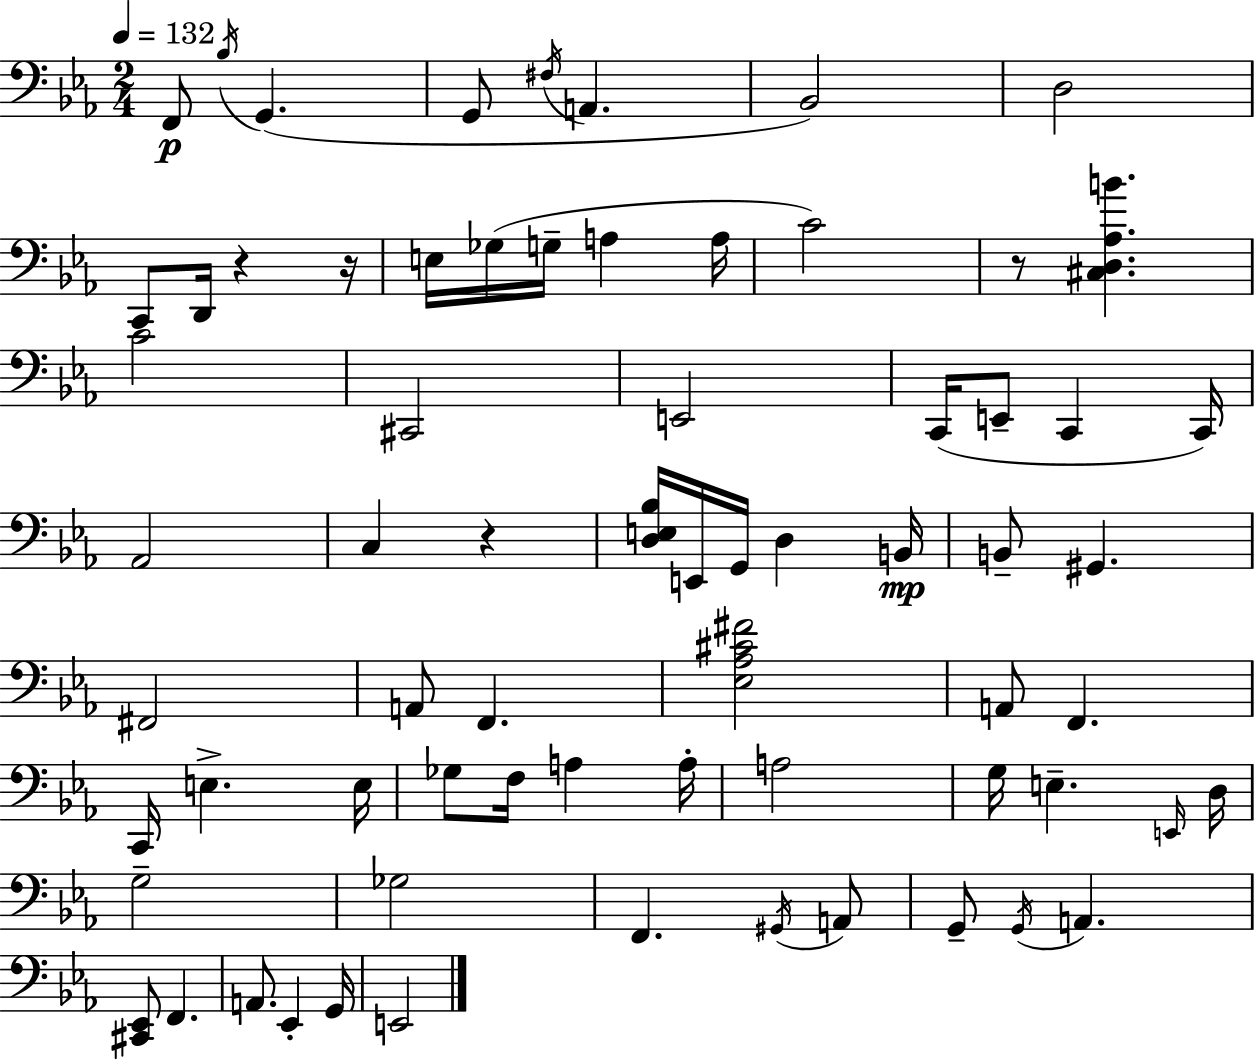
F2/e {Bb3/s} G2/q. G2/e {F#3/s} A2/q. Bb2/h D3/h C2/e D2/s R/q R/s E3/s Gb3/s G3/s A3/q A3/s C4/h R/e [C#3,D3,Ab3,B4]/q. C4/h C#2/h E2/h C2/s E2/e C2/q C2/s Ab2/h C3/q R/q [D3,E3,Bb3]/s E2/s G2/s D3/q B2/s B2/e G#2/q. F#2/h A2/e F2/q. [Eb3,Ab3,C#4,F#4]/h A2/e F2/q. C2/s E3/q. E3/s Gb3/e F3/s A3/q A3/s A3/h G3/s E3/q. {E2/s} D3/s G3/h Gb3/h F2/q. {G#2/s} A2/e G2/e {G2/s} A2/q. [C#2,Eb2]/e F2/q. A2/e. Eb2/q G2/s E2/h